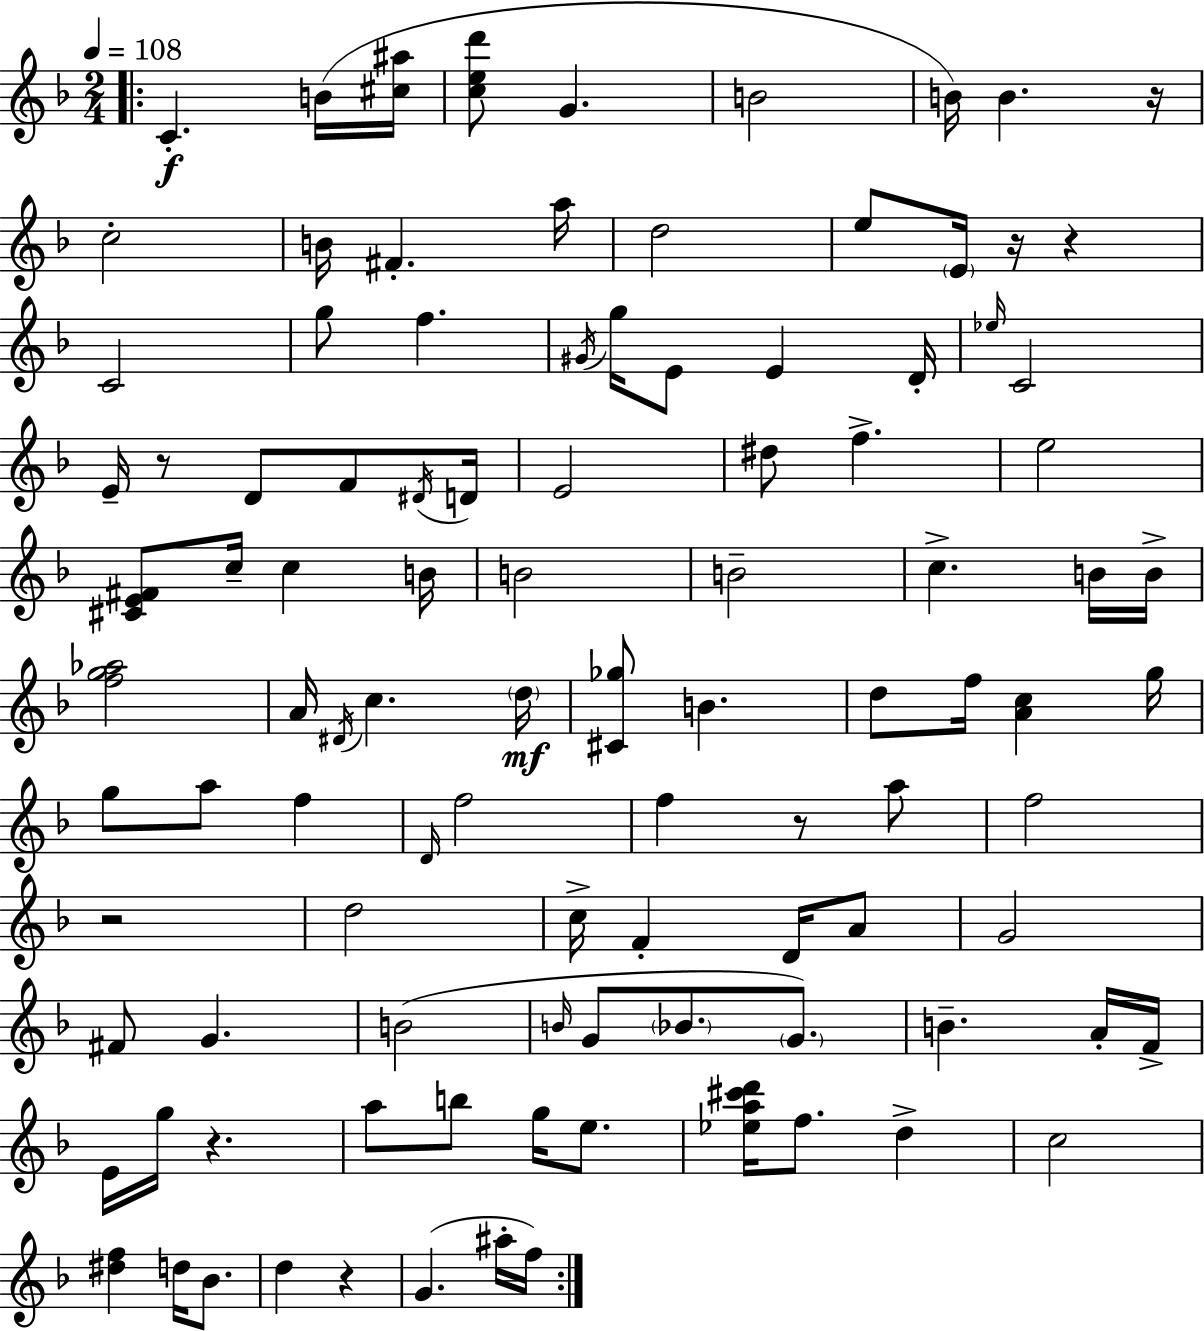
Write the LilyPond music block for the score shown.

{
  \clef treble
  \numericTimeSignature
  \time 2/4
  \key d \minor
  \tempo 4 = 108
  \repeat volta 2 { \bar ".|:" c'4.-.\f b'16( <cis'' ais''>16 | <c'' e'' d'''>8 g'4. | b'2 | b'16) b'4. r16 | \break c''2-. | b'16 fis'4.-. a''16 | d''2 | e''8 \parenthesize e'16 r16 r4 | \break c'2 | g''8 f''4. | \acciaccatura { gis'16 } g''16 e'8 e'4 d'16-. | \grace { ees''16 } c'2 | \break e'16-- r8 d'8 f'8 \acciaccatura { dis'16 } d'16 | e'2 | dis''8 f''4.-> | e''2 | \break <cis' e' fis'>8 c''16-- c''4 b'16 | b'2 | b'2-- | c''4.-> b'16 b'16-> | \break <f'' g'' aes''>2 | a'16 \acciaccatura { dis'16 } c''4. \parenthesize d''16\mf | <cis' ges''>8 b'4. | d''8 f''16 <a' c''>4 g''16 | \break g''8 a''8 f''4 | \grace { d'16 } f''2 | f''4 r8 a''8 | f''2 | \break r2 | d''2 | c''16-> f'4-. d'16 a'8 | g'2 | \break fis'8 g'4. | b'2( | \grace { b'16 } g'8 \parenthesize bes'8. \parenthesize g'8.) | b'4.-- a'16-. f'16-> | \break e'16 g''16 r4. | a''8 b''8 g''16 e''8. | <ees'' a'' cis''' d'''>16 f''8. d''4-> | c''2 | \break <dis'' f''>4 d''16 bes'8. | d''4 r4 | g'4.( ais''16-. f''16) | }
}